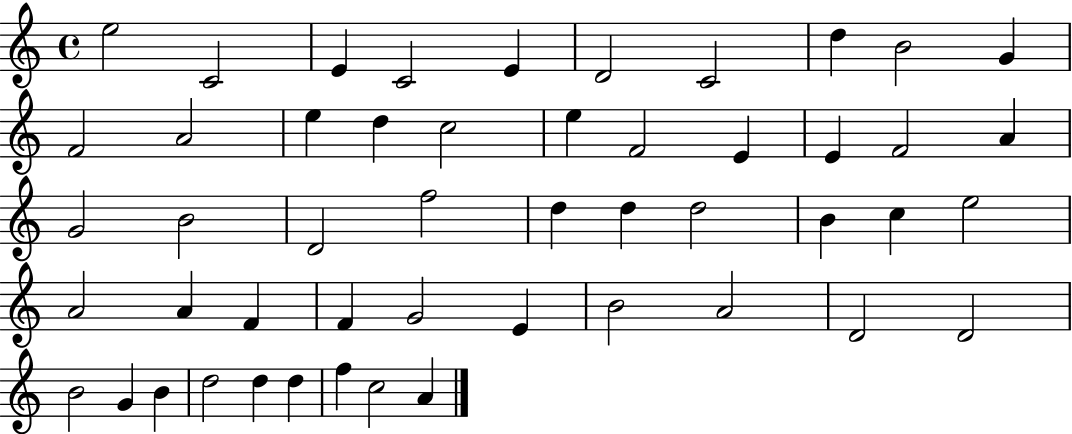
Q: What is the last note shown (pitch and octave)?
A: A4